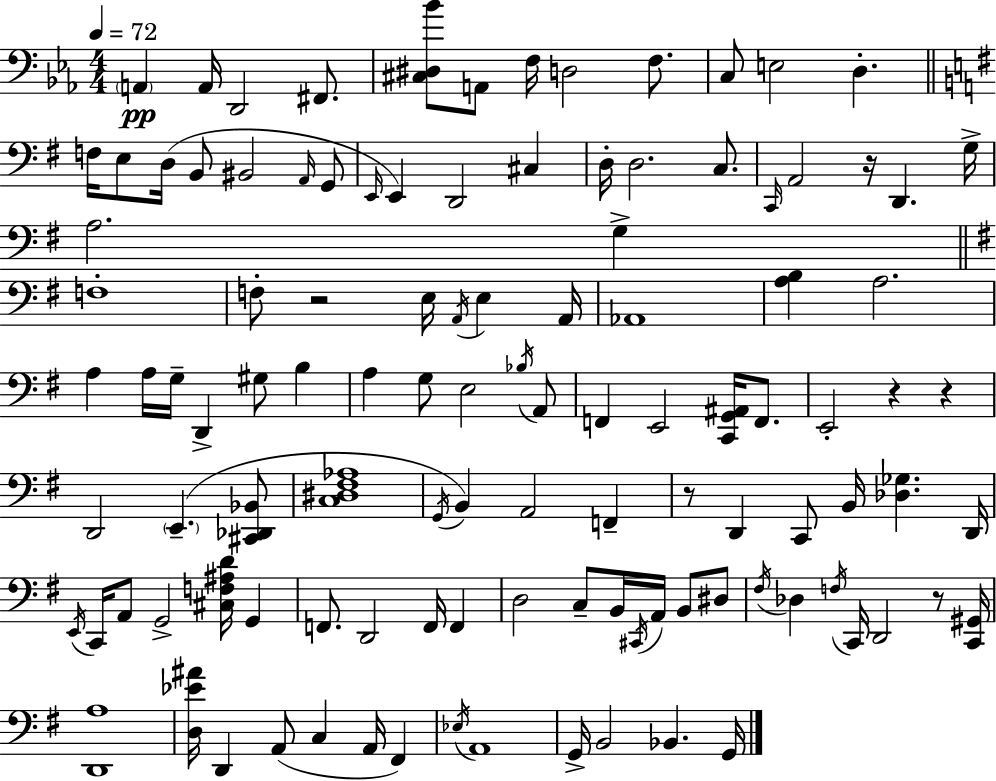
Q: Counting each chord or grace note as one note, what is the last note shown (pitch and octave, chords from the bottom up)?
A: G2